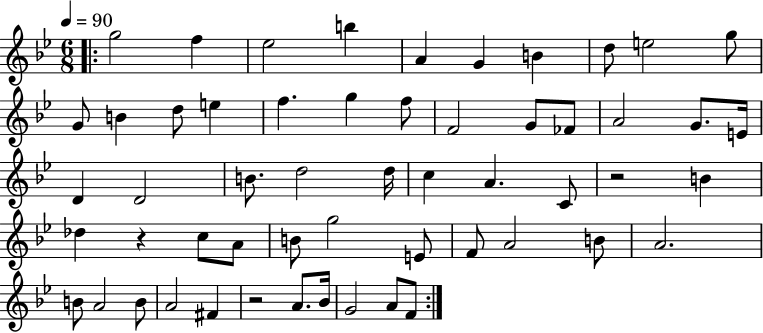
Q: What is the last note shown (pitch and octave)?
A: F4